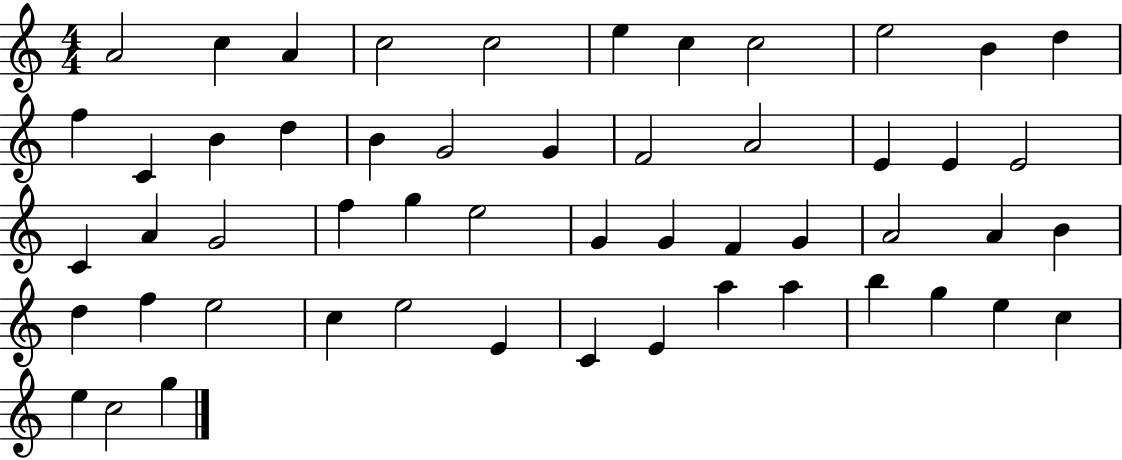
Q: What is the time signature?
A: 4/4